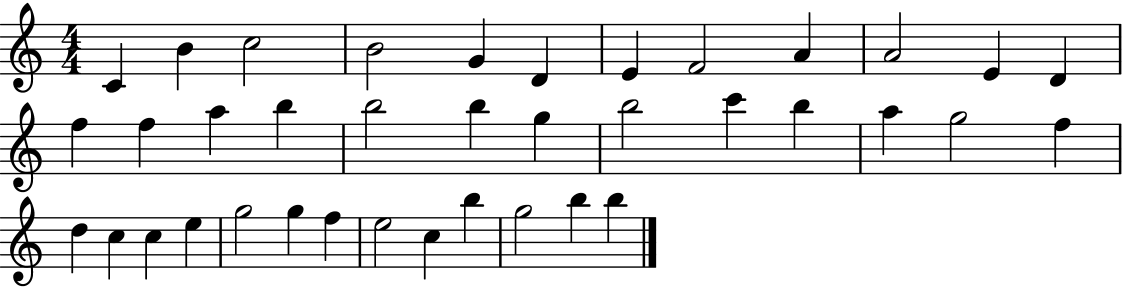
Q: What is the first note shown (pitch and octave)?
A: C4